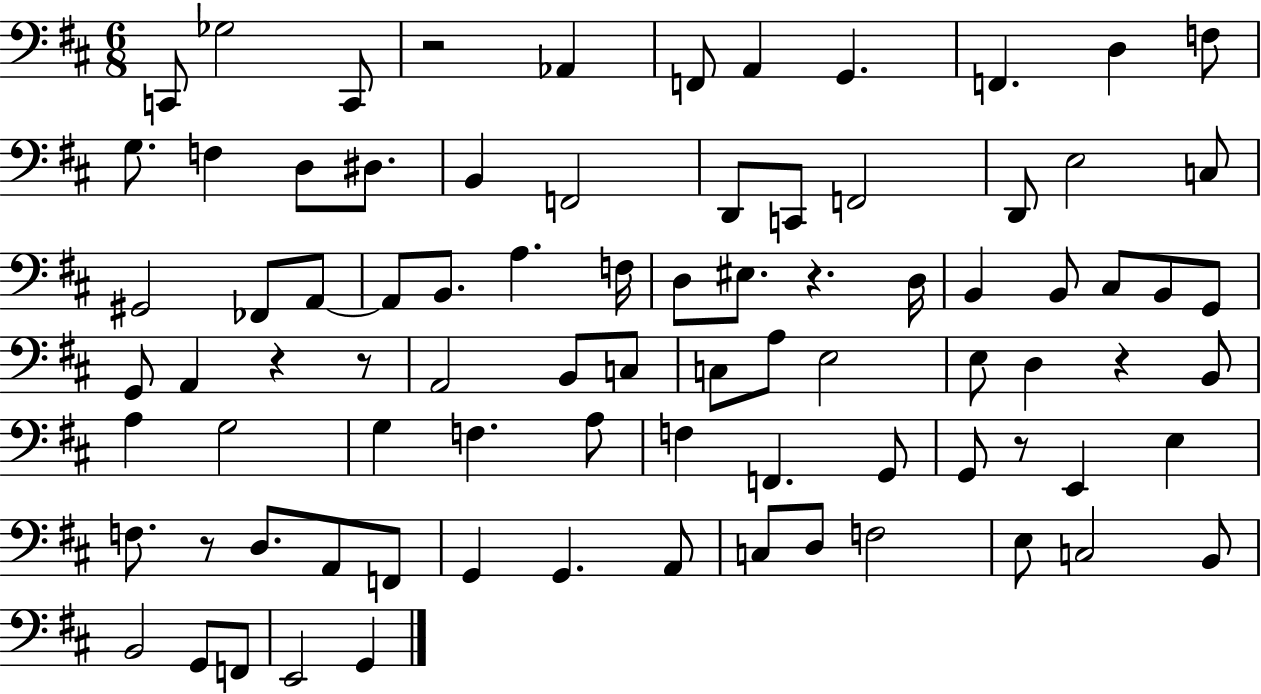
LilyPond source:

{
  \clef bass
  \numericTimeSignature
  \time 6/8
  \key d \major
  c,8 ges2 c,8 | r2 aes,4 | f,8 a,4 g,4. | f,4. d4 f8 | \break g8. f4 d8 dis8. | b,4 f,2 | d,8 c,8 f,2 | d,8 e2 c8 | \break gis,2 fes,8 a,8~ | a,8 b,8. a4. f16 | d8 eis8. r4. d16 | b,4 b,8 cis8 b,8 g,8 | \break g,8 a,4 r4 r8 | a,2 b,8 c8 | c8 a8 e2 | e8 d4 r4 b,8 | \break a4 g2 | g4 f4. a8 | f4 f,4. g,8 | g,8 r8 e,4 e4 | \break f8. r8 d8. a,8 f,8 | g,4 g,4. a,8 | c8 d8 f2 | e8 c2 b,8 | \break b,2 g,8 f,8 | e,2 g,4 | \bar "|."
}